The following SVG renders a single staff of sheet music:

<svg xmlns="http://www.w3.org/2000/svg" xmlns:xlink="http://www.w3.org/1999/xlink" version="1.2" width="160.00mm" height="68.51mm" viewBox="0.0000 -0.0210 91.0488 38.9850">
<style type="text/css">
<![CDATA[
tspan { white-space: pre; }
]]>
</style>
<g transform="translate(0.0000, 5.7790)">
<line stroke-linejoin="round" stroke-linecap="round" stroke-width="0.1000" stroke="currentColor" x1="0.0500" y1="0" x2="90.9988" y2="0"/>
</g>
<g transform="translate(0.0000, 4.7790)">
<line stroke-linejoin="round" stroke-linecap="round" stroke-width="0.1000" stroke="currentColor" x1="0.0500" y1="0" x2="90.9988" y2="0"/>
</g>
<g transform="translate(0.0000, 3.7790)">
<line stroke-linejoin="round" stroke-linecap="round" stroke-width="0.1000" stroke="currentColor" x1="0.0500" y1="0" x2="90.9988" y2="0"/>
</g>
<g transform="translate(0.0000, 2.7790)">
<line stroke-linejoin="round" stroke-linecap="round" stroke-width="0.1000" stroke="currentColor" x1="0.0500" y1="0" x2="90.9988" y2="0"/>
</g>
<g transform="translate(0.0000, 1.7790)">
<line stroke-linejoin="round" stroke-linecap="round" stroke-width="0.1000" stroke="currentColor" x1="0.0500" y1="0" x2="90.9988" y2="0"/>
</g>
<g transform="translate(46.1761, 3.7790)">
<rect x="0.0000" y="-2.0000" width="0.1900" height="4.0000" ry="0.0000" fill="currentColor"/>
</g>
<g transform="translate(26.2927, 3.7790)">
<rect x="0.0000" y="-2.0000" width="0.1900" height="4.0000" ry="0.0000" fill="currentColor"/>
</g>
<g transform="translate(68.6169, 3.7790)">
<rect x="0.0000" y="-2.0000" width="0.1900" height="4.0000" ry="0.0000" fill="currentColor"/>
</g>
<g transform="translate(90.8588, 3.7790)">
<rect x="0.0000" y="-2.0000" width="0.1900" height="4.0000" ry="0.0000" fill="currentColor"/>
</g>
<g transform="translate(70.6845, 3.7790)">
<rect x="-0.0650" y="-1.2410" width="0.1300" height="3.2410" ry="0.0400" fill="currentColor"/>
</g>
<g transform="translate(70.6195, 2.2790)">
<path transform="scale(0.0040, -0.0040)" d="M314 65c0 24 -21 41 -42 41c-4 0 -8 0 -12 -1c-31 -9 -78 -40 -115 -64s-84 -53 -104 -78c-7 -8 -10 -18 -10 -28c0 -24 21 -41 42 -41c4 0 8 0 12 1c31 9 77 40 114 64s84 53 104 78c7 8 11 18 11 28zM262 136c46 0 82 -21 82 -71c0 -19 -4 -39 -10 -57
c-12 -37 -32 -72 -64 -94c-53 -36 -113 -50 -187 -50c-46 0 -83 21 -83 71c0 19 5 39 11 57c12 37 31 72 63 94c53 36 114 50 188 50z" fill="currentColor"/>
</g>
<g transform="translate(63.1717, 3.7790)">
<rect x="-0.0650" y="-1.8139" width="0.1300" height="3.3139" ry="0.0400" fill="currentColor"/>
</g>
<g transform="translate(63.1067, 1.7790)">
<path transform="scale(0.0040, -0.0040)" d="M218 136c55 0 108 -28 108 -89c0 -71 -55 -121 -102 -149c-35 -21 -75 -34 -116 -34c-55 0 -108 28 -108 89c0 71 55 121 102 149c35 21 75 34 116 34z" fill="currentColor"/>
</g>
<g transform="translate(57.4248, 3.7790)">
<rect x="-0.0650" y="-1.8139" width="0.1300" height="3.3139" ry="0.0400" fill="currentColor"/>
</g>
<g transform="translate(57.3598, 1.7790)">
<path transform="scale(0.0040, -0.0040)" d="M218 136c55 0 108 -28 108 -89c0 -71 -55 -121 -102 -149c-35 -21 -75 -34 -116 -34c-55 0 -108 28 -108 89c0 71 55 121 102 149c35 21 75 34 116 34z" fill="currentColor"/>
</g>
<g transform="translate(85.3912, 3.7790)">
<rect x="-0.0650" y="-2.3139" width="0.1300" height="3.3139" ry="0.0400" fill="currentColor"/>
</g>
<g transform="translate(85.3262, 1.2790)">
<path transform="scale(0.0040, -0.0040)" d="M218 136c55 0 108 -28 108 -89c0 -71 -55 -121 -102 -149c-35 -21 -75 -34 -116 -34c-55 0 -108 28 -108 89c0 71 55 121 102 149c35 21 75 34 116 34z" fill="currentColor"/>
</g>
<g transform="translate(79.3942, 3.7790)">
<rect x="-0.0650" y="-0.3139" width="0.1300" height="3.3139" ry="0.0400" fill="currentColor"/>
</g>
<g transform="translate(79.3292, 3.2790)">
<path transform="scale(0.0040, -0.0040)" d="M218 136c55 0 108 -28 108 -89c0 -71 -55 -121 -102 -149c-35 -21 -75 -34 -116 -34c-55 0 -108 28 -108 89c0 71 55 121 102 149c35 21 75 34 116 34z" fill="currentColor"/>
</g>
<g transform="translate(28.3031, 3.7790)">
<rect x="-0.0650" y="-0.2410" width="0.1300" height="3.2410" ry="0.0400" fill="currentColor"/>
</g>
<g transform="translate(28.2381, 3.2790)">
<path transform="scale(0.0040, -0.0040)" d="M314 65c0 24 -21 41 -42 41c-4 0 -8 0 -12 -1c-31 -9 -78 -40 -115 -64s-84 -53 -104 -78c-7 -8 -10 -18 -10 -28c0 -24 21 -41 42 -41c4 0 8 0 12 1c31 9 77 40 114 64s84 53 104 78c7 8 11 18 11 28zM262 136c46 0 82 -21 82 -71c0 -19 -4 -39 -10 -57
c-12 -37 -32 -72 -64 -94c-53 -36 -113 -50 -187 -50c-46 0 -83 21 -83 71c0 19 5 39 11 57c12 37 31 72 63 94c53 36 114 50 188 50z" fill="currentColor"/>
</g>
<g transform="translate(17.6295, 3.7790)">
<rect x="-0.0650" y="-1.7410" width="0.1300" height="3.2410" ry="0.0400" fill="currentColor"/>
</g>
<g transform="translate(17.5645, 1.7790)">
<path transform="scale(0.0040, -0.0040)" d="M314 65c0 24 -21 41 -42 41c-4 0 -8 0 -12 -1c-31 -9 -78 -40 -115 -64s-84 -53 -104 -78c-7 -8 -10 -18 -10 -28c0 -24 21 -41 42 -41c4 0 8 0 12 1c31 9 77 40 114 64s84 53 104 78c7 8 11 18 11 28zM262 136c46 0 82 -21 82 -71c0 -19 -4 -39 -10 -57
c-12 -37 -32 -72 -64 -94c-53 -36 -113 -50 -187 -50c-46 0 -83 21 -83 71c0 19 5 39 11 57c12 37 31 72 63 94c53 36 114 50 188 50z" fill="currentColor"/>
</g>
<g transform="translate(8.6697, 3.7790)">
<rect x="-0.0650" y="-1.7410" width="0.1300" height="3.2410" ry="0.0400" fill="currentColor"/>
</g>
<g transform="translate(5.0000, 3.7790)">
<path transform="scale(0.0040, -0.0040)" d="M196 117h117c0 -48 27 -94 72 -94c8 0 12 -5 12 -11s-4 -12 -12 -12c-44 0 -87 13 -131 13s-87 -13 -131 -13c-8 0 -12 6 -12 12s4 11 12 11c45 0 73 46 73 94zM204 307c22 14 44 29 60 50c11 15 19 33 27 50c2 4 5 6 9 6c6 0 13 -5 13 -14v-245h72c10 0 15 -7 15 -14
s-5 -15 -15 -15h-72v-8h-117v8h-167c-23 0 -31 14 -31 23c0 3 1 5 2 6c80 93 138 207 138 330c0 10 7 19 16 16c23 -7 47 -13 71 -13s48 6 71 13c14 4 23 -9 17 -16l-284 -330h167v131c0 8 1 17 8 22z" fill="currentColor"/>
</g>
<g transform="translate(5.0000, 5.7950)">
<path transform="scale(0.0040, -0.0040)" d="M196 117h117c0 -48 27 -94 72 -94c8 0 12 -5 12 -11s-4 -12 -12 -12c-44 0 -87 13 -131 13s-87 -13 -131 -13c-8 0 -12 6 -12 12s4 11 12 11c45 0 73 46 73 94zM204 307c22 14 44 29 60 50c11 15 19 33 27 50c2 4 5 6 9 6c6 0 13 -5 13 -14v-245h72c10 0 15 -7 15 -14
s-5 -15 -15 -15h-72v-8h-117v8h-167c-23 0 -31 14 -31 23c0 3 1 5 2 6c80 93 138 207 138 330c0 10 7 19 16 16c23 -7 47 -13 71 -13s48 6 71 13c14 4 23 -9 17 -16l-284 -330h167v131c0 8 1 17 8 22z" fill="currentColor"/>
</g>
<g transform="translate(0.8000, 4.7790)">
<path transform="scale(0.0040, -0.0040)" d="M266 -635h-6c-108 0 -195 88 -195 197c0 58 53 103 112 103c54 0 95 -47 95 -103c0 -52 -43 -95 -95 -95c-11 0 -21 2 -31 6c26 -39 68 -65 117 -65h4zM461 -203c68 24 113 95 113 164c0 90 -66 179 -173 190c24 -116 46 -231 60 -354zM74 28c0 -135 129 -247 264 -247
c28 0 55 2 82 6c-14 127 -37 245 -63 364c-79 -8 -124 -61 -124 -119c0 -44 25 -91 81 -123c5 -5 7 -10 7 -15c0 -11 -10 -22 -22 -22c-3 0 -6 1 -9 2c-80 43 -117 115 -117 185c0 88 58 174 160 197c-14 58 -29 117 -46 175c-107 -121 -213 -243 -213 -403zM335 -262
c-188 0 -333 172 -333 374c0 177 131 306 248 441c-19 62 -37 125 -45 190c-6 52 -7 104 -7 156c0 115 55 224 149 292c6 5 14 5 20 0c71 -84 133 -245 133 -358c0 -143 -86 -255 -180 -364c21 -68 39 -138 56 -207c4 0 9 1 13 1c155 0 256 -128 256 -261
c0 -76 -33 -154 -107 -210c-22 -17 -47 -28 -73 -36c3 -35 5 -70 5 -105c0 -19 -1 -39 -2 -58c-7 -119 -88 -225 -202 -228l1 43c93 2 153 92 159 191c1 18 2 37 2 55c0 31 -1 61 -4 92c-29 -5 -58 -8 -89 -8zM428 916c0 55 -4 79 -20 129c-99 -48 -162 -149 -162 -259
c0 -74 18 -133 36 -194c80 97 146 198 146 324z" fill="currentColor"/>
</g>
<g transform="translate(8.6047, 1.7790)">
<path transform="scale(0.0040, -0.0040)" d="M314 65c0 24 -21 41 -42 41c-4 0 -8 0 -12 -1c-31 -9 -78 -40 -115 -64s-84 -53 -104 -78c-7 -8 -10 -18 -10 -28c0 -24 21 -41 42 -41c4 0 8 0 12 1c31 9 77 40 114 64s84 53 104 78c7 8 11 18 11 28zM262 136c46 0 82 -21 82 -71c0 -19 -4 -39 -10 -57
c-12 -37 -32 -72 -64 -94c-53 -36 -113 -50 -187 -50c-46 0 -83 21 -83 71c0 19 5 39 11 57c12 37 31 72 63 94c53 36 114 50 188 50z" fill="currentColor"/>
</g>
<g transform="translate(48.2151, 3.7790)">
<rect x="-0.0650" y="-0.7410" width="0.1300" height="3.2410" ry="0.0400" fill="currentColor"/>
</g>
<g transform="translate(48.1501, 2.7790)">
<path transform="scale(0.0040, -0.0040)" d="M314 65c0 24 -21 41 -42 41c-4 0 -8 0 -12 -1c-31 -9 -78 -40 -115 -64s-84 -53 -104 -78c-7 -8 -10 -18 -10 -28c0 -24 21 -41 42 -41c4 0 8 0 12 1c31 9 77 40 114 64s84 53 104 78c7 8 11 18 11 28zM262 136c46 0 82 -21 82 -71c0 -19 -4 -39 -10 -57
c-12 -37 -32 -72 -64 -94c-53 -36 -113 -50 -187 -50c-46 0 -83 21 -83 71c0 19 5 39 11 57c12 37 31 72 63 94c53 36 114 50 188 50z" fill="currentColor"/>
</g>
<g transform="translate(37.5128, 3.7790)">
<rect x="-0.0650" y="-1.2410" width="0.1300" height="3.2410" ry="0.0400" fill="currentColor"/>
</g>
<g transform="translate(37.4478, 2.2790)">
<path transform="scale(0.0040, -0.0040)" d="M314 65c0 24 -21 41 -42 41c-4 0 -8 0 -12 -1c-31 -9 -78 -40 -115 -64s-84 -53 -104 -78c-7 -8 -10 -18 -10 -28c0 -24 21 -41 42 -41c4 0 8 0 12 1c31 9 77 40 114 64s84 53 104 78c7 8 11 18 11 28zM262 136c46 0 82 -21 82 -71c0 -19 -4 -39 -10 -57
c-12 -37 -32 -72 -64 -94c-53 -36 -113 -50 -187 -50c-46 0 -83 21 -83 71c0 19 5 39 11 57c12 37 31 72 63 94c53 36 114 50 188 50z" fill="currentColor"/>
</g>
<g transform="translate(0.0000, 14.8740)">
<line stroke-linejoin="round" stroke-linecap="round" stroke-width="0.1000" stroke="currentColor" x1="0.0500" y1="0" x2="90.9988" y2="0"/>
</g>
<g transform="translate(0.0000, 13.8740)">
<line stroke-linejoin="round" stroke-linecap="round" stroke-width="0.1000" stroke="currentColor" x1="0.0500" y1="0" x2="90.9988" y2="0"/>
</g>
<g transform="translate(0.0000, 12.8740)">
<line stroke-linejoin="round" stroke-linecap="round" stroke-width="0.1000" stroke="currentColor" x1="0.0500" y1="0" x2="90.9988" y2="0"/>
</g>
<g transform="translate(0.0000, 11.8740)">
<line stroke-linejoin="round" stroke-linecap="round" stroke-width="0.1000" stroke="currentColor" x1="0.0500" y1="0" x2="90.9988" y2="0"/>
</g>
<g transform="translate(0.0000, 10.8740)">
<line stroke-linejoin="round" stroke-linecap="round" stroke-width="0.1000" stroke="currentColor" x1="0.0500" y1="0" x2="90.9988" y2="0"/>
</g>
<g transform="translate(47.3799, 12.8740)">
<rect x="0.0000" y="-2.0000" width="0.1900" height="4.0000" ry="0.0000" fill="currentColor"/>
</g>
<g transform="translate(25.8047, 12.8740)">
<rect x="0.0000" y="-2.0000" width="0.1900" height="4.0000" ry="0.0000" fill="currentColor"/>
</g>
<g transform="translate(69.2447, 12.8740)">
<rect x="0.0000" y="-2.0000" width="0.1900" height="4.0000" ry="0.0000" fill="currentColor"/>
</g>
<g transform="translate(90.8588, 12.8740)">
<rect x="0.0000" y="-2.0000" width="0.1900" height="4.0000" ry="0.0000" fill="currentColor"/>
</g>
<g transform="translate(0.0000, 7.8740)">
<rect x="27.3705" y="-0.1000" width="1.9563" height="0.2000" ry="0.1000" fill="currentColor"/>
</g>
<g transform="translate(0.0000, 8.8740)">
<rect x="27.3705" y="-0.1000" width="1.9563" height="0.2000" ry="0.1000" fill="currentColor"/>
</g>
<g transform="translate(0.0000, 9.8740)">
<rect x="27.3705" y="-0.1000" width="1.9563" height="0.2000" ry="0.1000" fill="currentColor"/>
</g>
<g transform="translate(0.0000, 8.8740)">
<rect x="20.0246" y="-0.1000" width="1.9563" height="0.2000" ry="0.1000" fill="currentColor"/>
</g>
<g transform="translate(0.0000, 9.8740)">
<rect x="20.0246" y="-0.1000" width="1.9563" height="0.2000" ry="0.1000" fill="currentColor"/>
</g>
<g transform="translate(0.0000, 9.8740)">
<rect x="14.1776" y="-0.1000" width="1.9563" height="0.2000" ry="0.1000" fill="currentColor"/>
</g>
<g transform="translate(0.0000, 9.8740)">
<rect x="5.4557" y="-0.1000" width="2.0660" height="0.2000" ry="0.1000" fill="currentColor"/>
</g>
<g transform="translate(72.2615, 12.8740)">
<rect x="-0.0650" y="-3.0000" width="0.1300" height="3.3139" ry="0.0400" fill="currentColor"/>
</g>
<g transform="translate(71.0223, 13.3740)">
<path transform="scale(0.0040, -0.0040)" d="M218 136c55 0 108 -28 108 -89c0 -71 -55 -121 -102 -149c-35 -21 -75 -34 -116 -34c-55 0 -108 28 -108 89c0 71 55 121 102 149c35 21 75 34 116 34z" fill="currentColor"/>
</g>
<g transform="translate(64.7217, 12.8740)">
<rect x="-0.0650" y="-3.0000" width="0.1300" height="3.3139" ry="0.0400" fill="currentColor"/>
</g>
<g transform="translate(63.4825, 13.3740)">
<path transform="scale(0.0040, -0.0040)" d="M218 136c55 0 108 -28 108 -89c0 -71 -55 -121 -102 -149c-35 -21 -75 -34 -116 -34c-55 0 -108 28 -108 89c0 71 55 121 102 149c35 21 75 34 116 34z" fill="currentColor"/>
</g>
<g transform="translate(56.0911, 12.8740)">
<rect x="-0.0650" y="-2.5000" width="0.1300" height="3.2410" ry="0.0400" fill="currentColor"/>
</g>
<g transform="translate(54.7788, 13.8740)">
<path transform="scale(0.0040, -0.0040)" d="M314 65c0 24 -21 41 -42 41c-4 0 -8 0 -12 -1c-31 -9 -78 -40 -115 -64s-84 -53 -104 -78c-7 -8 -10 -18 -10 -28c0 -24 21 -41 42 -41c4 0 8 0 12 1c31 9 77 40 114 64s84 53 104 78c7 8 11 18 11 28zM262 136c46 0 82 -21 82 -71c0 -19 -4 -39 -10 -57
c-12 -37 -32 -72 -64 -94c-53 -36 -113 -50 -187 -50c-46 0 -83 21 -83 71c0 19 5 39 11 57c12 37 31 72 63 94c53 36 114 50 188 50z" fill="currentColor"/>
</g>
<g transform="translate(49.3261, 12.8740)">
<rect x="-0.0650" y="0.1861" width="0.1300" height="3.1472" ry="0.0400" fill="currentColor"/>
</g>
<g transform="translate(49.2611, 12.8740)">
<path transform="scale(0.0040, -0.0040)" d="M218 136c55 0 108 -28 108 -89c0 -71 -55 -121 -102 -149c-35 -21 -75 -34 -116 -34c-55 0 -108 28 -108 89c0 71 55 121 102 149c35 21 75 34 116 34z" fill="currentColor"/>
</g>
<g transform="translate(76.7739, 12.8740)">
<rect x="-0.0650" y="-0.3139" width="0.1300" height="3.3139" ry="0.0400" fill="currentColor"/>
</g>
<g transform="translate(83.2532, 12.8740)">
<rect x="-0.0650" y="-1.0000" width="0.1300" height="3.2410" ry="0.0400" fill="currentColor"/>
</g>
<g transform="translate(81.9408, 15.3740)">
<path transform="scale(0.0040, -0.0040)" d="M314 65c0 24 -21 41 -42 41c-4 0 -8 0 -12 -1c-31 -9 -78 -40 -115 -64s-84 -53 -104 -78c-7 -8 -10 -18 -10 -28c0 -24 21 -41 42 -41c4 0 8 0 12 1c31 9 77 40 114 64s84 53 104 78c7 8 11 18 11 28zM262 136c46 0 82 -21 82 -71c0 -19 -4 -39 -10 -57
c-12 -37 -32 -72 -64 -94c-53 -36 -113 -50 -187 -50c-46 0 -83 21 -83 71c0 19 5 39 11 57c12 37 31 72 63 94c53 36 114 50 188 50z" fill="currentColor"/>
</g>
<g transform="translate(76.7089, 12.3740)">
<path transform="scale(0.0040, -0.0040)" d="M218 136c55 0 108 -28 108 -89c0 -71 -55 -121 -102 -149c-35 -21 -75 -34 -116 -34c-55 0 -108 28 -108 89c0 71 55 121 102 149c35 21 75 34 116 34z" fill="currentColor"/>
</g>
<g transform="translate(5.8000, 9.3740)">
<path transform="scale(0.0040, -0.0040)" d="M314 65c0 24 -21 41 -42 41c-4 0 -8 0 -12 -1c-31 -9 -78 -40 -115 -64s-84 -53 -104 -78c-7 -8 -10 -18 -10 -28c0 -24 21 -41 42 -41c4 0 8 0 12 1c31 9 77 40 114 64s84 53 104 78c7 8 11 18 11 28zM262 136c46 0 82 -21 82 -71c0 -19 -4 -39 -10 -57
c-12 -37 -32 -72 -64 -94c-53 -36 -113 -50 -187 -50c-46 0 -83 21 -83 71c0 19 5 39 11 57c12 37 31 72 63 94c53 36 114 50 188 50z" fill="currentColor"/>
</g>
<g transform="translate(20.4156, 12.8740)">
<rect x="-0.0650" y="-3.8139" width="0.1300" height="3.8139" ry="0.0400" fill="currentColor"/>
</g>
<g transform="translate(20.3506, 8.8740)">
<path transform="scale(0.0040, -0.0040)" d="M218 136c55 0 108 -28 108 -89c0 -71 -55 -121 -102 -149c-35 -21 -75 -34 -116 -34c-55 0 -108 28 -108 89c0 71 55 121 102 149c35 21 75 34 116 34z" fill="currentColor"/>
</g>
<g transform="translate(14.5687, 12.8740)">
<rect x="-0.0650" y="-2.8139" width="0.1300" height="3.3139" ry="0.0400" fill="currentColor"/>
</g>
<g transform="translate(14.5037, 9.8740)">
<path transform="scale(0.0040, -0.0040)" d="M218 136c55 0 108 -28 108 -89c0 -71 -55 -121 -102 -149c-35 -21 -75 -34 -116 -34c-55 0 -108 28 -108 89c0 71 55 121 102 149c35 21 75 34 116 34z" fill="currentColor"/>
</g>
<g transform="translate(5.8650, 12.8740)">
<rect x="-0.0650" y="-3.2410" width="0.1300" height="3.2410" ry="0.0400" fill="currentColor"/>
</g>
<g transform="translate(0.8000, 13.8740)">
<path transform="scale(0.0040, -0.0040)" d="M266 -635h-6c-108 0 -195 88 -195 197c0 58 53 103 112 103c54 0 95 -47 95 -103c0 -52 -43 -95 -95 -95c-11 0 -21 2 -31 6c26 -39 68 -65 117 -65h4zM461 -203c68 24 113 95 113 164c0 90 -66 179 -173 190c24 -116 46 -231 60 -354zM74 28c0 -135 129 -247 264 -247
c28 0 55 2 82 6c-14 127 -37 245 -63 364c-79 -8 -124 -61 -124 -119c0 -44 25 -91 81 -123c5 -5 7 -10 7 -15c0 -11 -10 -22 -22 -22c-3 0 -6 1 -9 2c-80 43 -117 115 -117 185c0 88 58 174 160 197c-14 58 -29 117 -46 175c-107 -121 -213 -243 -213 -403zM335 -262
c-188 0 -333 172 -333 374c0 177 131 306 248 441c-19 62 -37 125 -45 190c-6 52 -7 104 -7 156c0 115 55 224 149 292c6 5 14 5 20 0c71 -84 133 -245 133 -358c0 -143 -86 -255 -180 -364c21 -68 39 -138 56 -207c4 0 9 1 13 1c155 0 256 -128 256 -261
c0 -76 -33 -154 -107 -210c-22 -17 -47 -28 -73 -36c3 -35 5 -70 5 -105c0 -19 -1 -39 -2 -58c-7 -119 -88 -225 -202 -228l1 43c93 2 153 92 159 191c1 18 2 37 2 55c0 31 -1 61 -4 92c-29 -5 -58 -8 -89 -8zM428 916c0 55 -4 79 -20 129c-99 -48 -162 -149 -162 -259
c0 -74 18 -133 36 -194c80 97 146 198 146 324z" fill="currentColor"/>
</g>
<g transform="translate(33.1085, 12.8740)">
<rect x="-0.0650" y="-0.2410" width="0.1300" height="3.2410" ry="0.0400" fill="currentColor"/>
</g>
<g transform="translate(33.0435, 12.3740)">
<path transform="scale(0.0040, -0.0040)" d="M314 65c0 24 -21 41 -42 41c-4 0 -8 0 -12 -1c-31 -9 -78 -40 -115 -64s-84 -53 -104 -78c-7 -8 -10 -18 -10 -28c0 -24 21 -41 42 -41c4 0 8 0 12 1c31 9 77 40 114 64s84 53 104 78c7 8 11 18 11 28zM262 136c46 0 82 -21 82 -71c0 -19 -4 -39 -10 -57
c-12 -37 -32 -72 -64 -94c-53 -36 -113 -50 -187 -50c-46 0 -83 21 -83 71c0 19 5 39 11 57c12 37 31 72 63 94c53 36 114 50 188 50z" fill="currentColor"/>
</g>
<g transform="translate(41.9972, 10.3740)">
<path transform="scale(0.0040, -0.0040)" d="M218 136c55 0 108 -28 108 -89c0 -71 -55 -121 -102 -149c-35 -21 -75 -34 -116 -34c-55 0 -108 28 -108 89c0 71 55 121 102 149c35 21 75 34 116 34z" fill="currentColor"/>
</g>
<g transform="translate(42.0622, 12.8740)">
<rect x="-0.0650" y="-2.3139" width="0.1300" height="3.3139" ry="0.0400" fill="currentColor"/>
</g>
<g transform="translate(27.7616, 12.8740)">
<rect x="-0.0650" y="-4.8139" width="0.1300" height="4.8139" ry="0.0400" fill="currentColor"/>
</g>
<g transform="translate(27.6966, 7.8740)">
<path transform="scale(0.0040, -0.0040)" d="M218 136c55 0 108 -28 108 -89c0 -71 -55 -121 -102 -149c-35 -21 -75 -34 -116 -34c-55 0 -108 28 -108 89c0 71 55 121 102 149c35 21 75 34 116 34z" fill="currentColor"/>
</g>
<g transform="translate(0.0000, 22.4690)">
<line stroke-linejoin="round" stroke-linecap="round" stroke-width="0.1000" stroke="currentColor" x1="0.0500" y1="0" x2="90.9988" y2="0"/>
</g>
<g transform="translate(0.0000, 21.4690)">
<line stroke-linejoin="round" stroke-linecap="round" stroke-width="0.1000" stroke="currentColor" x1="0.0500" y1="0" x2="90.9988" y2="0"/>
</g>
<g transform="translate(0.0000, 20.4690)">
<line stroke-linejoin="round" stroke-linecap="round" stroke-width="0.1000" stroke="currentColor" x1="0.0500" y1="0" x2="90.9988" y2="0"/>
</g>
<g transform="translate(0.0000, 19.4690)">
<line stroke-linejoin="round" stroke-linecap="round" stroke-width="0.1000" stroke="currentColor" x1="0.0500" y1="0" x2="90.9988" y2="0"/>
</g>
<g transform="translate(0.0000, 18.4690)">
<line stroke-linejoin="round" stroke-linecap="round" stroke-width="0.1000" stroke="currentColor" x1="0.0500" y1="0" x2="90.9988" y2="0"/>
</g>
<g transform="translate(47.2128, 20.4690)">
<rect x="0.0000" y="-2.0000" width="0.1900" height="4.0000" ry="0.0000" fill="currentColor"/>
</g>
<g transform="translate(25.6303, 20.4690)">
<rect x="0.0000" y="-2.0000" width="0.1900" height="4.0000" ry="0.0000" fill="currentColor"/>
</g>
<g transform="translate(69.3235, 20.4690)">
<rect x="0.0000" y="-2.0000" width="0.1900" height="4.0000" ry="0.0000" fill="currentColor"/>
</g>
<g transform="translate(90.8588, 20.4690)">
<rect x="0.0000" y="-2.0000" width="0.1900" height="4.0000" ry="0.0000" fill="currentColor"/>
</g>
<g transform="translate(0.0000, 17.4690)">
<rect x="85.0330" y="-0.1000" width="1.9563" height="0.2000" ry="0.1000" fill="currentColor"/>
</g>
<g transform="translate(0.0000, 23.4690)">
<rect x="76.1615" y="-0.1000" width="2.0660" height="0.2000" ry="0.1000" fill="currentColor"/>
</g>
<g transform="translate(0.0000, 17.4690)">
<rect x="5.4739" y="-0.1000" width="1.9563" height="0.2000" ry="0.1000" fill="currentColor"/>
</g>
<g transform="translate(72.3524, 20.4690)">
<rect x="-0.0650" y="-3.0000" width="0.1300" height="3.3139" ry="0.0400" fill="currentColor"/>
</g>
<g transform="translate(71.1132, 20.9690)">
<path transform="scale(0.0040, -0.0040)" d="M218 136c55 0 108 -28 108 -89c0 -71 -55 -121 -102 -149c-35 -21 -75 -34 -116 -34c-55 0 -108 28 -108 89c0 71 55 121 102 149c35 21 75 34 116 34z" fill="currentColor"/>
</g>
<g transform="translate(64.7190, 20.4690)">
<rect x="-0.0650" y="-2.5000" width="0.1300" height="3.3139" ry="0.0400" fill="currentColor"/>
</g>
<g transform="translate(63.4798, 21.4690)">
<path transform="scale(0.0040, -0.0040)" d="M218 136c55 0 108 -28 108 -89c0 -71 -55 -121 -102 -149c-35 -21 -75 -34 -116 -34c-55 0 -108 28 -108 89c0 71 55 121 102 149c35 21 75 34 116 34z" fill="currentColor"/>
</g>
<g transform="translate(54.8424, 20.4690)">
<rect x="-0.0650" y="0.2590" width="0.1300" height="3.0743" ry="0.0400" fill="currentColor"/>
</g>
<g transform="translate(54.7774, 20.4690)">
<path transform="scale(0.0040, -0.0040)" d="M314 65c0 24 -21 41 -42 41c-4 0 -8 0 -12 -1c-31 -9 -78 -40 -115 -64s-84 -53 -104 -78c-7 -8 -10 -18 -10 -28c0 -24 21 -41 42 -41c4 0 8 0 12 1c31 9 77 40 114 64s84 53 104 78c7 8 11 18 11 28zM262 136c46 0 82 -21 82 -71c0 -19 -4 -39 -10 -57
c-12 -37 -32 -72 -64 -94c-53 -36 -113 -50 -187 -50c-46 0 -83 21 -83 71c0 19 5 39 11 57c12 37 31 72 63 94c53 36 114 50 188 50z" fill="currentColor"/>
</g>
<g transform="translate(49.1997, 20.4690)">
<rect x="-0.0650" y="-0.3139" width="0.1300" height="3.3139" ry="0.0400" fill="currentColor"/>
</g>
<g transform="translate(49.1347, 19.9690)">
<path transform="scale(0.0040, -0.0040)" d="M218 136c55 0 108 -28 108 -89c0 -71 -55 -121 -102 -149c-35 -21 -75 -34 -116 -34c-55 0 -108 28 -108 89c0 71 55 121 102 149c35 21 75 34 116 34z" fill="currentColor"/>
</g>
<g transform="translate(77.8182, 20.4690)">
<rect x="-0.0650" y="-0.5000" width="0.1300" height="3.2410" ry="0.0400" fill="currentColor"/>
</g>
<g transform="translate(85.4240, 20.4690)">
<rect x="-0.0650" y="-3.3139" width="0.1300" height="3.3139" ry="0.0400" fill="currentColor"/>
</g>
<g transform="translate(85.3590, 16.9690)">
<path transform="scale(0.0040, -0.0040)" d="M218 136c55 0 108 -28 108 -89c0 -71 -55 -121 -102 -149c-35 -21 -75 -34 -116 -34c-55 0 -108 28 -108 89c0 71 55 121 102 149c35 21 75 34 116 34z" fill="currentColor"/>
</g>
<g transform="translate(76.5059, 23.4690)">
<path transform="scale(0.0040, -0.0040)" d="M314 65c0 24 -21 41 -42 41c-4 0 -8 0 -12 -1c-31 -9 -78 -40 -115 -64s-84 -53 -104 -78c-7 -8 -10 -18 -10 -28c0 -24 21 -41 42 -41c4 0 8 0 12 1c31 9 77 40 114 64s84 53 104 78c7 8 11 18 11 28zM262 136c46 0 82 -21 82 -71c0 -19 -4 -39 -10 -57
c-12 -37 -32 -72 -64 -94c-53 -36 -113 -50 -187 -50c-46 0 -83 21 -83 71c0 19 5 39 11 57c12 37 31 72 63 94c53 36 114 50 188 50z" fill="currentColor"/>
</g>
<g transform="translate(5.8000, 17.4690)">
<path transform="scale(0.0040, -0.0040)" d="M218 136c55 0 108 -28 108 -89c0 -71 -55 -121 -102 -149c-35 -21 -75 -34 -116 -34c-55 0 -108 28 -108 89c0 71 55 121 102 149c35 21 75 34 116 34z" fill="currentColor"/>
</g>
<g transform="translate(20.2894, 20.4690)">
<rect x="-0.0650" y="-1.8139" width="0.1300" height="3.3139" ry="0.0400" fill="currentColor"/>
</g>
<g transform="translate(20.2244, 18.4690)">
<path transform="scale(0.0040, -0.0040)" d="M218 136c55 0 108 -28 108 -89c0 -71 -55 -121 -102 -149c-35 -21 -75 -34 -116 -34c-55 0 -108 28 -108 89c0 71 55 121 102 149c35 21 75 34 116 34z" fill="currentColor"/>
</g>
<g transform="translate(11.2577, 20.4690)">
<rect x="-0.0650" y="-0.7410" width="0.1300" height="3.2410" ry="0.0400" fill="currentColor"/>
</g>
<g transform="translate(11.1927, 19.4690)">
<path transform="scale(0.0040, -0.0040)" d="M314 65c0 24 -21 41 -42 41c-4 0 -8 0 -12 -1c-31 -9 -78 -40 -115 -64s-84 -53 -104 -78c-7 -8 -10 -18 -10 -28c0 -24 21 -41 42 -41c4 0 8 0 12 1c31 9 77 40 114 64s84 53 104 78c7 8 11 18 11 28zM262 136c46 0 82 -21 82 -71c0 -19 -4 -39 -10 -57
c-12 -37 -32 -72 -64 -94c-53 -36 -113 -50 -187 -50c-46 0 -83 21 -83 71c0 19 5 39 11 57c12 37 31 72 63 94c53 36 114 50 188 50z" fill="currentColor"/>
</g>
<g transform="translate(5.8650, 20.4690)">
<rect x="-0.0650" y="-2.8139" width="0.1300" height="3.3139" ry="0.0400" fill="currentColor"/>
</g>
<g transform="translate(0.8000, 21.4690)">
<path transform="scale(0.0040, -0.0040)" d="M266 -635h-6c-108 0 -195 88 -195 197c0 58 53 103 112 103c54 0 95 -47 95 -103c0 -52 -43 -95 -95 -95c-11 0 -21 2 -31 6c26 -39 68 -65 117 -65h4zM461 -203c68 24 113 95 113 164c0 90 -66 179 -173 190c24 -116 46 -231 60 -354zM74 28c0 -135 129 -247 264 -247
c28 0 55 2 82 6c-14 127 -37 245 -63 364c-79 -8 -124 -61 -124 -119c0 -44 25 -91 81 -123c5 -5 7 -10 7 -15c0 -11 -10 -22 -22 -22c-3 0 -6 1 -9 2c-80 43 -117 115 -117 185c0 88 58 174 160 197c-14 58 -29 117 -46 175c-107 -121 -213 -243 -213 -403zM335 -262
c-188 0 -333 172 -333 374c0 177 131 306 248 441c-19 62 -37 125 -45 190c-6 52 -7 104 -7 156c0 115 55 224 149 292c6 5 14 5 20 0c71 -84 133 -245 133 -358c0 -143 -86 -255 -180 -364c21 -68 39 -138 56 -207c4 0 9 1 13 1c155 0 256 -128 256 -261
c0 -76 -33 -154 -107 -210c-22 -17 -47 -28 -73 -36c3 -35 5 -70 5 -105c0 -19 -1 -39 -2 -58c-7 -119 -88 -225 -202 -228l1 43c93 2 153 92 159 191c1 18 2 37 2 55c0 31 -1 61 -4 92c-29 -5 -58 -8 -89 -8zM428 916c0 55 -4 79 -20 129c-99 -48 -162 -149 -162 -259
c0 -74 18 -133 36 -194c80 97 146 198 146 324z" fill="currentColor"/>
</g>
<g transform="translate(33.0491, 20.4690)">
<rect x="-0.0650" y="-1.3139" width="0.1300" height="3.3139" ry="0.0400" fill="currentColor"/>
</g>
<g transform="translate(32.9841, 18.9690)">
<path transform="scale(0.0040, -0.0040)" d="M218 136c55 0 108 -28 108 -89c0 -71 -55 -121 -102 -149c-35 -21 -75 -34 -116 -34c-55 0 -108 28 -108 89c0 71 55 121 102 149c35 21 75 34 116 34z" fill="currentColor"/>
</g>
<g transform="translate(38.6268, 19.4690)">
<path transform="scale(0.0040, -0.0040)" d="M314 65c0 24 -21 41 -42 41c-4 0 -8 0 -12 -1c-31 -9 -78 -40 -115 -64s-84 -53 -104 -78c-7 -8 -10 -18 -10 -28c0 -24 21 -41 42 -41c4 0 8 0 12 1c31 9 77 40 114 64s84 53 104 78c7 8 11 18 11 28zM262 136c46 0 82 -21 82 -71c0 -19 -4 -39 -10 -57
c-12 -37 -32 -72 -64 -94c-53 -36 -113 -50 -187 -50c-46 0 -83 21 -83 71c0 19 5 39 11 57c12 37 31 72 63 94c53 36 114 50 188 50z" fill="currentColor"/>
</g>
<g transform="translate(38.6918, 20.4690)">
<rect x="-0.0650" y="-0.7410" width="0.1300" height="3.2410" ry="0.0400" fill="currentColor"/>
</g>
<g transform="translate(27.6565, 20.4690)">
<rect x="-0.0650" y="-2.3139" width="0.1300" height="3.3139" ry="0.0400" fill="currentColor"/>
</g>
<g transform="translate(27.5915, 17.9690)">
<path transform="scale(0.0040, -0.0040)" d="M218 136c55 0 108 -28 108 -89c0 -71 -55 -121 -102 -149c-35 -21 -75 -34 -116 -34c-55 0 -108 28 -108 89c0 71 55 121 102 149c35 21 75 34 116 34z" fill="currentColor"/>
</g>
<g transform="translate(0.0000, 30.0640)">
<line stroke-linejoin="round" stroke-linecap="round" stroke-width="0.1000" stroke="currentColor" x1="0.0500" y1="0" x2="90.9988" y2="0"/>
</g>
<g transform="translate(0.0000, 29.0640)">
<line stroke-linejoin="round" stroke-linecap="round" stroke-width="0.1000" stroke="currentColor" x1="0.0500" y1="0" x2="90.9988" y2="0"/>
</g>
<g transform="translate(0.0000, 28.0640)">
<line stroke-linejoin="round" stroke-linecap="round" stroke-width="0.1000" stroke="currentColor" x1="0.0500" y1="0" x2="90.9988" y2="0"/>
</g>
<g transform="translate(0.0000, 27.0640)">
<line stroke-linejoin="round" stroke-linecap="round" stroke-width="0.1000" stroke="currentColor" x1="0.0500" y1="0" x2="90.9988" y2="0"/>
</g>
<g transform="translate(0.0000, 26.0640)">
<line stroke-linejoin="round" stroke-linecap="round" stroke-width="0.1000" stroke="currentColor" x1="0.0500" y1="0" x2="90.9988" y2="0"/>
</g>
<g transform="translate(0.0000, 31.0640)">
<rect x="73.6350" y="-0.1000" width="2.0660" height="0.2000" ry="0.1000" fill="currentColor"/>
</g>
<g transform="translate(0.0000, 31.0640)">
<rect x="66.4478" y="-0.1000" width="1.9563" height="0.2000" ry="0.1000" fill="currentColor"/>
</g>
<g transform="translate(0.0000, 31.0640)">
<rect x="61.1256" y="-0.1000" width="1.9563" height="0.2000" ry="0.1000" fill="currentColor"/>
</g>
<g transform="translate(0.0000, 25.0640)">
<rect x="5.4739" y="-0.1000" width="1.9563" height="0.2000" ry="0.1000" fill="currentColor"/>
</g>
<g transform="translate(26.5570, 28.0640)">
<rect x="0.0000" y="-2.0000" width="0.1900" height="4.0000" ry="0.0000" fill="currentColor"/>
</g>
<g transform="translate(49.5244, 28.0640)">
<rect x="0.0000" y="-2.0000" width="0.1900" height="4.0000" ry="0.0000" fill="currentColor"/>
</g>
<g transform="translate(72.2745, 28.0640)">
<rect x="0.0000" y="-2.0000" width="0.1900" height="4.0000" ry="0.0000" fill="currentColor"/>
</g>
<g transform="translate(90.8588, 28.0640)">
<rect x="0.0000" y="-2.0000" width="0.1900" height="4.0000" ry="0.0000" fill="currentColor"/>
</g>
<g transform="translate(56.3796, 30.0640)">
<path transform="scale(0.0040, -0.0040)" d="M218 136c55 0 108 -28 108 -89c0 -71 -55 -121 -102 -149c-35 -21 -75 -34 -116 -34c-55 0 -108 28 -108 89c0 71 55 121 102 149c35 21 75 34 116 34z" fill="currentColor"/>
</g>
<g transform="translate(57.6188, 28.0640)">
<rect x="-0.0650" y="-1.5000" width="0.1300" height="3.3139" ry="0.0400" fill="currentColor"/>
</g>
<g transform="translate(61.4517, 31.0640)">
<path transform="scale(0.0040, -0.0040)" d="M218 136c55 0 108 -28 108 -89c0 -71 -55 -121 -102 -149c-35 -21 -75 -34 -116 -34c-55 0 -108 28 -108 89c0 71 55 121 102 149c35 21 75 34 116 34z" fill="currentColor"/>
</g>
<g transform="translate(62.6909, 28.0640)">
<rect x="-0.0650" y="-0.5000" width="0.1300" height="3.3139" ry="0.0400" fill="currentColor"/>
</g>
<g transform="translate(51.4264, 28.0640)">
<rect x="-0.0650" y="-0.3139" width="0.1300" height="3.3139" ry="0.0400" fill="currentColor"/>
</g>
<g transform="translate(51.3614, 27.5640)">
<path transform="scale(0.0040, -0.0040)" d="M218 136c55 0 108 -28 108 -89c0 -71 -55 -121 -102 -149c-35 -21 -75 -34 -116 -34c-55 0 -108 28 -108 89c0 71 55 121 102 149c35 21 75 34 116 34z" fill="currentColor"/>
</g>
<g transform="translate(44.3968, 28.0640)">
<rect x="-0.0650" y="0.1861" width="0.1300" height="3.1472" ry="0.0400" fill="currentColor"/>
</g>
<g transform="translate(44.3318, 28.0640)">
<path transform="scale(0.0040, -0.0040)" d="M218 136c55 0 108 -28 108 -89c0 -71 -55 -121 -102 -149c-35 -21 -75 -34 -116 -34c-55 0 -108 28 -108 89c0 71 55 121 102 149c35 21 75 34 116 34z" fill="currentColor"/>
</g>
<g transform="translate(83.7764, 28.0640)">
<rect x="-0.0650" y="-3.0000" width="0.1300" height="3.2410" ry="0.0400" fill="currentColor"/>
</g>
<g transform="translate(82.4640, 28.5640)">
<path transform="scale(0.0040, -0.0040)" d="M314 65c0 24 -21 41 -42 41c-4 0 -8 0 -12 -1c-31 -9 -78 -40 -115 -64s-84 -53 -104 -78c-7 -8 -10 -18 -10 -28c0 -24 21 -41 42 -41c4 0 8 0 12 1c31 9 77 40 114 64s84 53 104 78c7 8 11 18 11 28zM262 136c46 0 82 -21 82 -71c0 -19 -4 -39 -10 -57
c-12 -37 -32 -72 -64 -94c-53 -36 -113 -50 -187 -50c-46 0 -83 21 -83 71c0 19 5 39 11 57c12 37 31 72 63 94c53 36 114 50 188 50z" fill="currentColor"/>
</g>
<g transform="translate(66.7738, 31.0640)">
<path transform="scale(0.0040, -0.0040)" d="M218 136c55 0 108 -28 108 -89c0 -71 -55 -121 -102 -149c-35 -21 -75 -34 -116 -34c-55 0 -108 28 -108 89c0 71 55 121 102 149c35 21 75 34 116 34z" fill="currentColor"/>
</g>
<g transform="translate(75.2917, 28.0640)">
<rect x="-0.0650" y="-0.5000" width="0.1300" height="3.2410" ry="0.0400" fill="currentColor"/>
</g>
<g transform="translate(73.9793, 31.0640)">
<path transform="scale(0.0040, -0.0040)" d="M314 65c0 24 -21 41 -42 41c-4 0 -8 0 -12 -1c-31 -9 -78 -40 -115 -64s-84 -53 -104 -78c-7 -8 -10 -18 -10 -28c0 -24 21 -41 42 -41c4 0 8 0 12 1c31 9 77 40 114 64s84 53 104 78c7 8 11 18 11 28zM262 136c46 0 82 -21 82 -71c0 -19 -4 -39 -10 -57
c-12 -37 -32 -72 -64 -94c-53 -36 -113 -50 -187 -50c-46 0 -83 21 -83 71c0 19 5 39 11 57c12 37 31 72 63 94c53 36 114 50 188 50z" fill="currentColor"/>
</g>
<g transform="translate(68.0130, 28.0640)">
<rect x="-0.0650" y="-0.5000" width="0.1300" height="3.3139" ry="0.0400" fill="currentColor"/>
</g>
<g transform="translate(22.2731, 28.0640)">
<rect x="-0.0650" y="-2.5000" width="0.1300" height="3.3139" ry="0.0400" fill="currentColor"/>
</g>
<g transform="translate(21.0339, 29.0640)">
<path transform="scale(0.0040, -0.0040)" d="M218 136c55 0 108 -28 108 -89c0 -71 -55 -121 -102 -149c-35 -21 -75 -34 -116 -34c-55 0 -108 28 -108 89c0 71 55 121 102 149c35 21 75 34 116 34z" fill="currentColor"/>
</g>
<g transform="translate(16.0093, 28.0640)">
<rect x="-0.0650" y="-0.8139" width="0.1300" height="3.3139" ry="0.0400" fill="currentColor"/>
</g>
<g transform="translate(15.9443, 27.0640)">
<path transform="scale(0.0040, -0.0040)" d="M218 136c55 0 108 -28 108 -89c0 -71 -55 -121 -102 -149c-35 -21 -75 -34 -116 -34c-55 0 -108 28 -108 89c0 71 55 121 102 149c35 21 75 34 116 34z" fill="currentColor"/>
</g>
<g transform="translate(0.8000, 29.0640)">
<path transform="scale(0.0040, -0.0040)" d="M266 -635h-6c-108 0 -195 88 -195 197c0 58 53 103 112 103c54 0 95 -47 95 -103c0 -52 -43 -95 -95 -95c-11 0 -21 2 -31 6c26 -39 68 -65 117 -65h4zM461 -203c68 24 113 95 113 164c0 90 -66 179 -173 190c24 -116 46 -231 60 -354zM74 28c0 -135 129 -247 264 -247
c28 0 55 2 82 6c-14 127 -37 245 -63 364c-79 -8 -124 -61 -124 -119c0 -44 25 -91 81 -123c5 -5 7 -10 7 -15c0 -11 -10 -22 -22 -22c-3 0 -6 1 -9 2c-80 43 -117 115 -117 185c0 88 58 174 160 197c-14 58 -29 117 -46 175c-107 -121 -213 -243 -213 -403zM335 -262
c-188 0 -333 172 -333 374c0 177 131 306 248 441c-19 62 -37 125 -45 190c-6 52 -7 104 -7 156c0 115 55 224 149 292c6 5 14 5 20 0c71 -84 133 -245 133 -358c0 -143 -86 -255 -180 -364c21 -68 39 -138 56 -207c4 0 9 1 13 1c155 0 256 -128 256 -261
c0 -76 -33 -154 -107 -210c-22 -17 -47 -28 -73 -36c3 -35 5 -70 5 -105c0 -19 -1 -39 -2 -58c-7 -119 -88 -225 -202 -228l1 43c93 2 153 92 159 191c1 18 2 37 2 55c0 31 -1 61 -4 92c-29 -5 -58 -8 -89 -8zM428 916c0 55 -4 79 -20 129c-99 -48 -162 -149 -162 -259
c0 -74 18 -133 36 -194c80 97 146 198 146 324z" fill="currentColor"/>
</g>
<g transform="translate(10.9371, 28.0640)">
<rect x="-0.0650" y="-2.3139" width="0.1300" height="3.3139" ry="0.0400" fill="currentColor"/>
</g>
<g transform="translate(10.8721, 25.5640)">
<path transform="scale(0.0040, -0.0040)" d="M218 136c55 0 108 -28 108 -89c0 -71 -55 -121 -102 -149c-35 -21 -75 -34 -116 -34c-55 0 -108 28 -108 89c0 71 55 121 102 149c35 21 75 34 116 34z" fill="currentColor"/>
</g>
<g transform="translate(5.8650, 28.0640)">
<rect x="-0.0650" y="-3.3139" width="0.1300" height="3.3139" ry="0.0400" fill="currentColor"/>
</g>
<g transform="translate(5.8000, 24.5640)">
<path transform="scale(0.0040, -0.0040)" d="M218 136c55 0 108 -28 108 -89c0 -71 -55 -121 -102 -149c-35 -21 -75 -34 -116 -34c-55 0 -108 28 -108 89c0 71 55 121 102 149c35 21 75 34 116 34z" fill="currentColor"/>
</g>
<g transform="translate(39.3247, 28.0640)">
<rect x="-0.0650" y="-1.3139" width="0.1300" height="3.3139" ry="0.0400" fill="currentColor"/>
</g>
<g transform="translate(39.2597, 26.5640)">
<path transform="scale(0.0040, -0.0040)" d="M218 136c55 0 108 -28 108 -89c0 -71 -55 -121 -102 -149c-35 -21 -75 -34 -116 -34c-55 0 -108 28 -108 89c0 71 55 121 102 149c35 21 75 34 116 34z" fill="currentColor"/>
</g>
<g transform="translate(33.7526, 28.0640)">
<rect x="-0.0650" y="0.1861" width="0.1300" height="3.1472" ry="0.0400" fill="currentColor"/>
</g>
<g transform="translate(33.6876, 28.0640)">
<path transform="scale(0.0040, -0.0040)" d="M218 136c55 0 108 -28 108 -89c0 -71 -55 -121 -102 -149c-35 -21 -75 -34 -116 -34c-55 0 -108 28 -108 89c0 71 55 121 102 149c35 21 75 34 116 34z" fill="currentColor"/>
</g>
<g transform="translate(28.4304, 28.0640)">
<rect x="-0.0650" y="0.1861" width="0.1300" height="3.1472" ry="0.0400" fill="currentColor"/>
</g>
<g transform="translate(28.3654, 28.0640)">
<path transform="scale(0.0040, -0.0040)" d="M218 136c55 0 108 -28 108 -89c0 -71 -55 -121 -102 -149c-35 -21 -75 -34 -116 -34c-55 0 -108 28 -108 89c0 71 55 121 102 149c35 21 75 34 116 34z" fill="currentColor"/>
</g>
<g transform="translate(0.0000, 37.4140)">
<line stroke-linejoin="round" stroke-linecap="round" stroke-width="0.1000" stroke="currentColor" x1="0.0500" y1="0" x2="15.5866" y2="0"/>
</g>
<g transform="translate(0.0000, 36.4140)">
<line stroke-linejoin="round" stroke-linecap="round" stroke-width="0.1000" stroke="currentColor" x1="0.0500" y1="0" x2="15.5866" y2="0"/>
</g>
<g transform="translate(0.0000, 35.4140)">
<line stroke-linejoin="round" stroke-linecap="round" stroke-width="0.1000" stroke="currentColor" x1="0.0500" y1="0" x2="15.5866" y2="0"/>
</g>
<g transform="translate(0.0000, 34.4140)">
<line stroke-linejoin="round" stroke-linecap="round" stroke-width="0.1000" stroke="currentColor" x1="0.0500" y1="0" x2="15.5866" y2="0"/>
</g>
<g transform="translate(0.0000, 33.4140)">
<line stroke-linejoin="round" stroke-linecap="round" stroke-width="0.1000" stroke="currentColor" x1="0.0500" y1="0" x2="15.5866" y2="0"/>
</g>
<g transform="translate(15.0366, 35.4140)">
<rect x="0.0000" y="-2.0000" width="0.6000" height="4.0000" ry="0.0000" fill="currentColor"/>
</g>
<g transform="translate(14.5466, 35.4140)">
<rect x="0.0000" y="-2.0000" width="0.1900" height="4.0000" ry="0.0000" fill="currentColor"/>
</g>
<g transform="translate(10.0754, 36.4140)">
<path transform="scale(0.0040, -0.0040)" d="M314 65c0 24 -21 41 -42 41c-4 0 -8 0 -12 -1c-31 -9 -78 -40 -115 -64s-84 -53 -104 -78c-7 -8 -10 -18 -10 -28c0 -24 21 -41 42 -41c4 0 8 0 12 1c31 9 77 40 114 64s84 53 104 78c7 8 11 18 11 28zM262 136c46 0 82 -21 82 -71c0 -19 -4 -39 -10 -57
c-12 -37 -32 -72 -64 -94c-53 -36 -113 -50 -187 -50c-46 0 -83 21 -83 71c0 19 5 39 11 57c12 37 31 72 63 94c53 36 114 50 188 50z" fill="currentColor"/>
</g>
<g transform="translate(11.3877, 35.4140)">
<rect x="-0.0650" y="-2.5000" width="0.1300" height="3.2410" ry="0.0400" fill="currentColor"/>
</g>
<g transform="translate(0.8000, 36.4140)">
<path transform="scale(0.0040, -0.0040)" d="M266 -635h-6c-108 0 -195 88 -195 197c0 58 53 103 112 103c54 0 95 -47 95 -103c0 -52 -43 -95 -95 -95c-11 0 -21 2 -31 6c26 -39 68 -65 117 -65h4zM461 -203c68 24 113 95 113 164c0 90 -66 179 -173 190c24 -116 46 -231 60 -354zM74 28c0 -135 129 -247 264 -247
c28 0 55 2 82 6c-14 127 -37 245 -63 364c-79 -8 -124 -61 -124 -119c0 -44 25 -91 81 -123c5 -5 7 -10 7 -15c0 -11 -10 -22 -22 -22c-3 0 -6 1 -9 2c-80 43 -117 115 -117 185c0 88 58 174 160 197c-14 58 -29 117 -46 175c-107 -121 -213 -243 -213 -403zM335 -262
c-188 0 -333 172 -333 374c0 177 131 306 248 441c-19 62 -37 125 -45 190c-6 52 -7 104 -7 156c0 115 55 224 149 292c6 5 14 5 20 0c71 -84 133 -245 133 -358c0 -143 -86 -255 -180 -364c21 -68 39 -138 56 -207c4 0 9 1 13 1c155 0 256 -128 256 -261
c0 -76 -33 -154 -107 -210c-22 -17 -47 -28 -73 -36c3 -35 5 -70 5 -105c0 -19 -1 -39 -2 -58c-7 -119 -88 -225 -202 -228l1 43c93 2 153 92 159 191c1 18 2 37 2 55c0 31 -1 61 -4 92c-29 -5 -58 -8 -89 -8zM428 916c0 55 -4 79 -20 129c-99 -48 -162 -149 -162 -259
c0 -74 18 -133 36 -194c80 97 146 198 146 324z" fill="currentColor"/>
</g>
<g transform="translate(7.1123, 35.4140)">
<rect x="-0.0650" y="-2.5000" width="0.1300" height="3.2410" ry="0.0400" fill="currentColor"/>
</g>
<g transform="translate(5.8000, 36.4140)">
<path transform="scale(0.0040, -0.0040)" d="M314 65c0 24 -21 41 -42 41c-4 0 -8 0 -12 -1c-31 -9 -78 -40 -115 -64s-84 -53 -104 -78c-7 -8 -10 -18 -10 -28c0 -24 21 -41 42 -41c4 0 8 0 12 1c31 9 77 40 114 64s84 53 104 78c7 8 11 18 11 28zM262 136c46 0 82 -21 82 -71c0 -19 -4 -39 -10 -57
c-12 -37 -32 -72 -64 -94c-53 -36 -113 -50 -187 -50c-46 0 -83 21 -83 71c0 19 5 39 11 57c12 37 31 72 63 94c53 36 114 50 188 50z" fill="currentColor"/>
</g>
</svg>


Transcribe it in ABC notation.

X:1
T:
M:4/4
L:1/8
K:C
f4 f4 | c4 e4 | d4 f2 f2 | e4 c2 g2 |
b4 a2 c'2 | e'2 c4 g2 | B2 G4 A2 | A2 c2 D4 |
a2 d4 f2 | g2 e2 d4 | c2 B4 G2 | A2 C4 b2 |
b2 g2 d2 G2 | B2 B2 e2 B2 | c2 E2 C2 C2 | C4 A4 |
G4 G4 |]